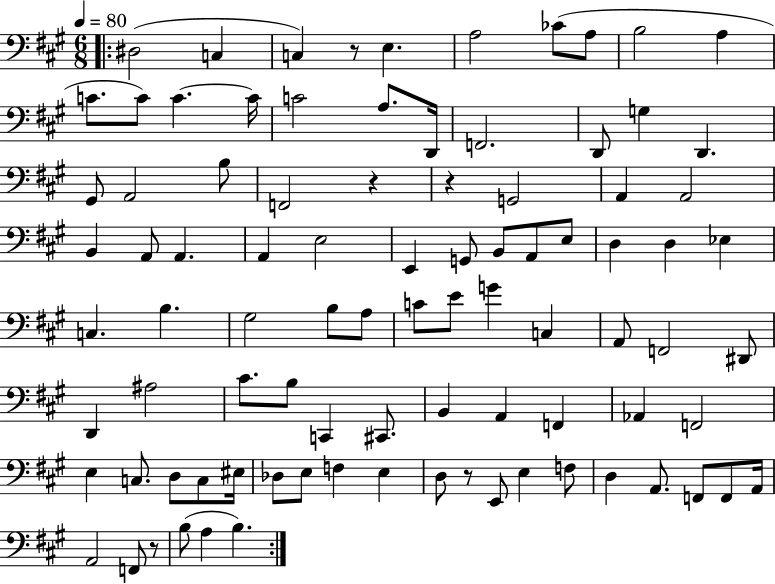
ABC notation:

X:1
T:
M:6/8
L:1/8
Q:1/4=80
K:A clef=bass
|: (^D,4 =C,2 | =C,2) z E,3 | A,4 (_C A, | B,4 A,2 |
=C3/2 =C) =C3- =C/2 | =C4 A,3/2 D,,/2 | =F,,6 | D,, =G,2 D,,3 |
G,, A,,4 B, | =F,,4 z2 | z2 =G,,4 | A,,2 A,,4 |
B,,2 A,, A,,3 | A,,2 E,4 | E,,2 =G,, B,, A,, E, | D,2 D,2 _E,2 |
=C,3 B,3 | G,4 B, A, | =C E =G2 =C,2 | A,, =F,,4 ^D,, |
D,,2 ^A,4 | C3/2 B, =C,,2 ^C,,3/2 | B,,2 A,,2 =F,,2 | _A,,2 =F,,4 |
E,2 =C,3/2 D, =C, ^E,/2 | _D, E, =F,2 E,2 | D, z E,, E,2 =F, | D,2 A,,3/2 =F,, =F,, A,,/2 |
A,,4 =F,, z | (B, A,2 B,3) :|